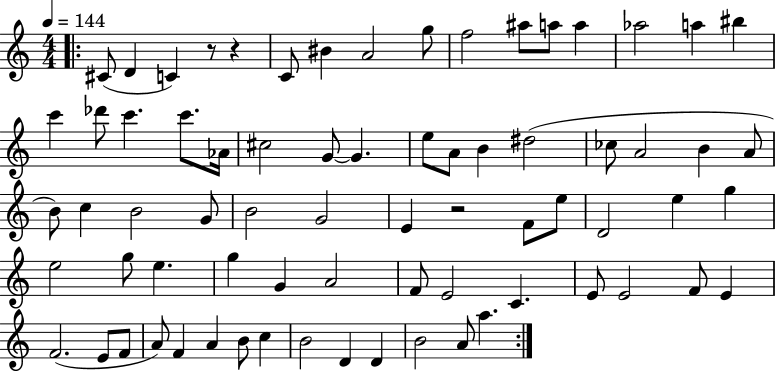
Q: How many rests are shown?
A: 3